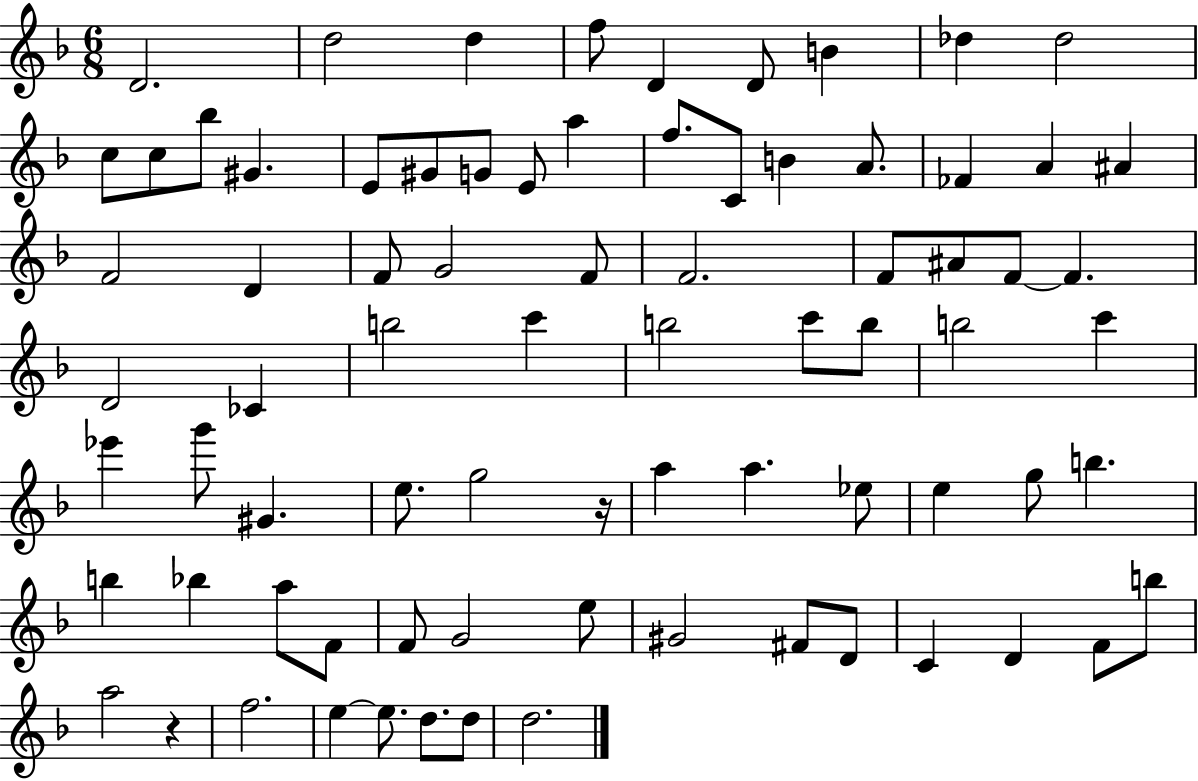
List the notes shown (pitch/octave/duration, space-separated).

D4/h. D5/h D5/q F5/e D4/q D4/e B4/q Db5/q Db5/h C5/e C5/e Bb5/e G#4/q. E4/e G#4/e G4/e E4/e A5/q F5/e. C4/e B4/q A4/e. Fb4/q A4/q A#4/q F4/h D4/q F4/e G4/h F4/e F4/h. F4/e A#4/e F4/e F4/q. D4/h Cb4/q B5/h C6/q B5/h C6/e B5/e B5/h C6/q Eb6/q G6/e G#4/q. E5/e. G5/h R/s A5/q A5/q. Eb5/e E5/q G5/e B5/q. B5/q Bb5/q A5/e F4/e F4/e G4/h E5/e G#4/h F#4/e D4/e C4/q D4/q F4/e B5/e A5/h R/q F5/h. E5/q E5/e. D5/e. D5/e D5/h.